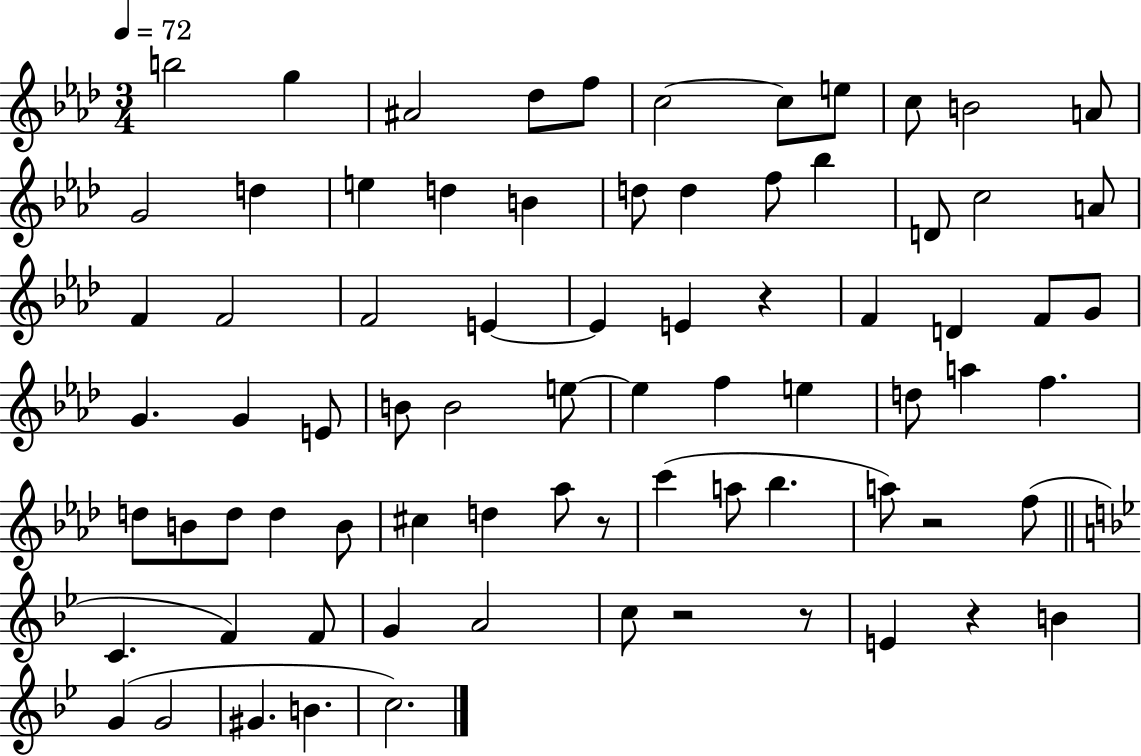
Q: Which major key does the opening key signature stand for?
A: Ab major